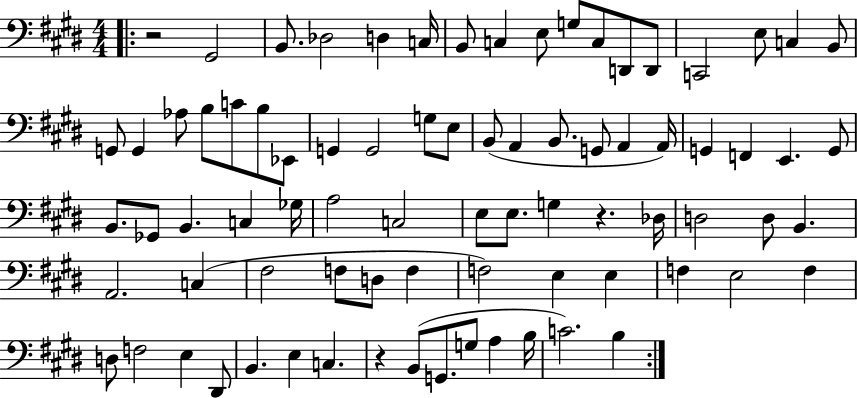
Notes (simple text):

R/h G#2/h B2/e. Db3/h D3/q C3/s B2/e C3/q E3/e G3/e C3/e D2/e D2/e C2/h E3/e C3/q B2/e G2/e G2/q Ab3/e B3/e C4/e B3/e Eb2/e G2/q G2/h G3/e E3/e B2/e A2/q B2/e. G2/e A2/q A2/s G2/q F2/q E2/q. G2/e B2/e. Gb2/e B2/q. C3/q Gb3/s A3/h C3/h E3/e E3/e. G3/q R/q. Db3/s D3/h D3/e B2/q. A2/h. C3/q F#3/h F3/e D3/e F3/q F3/h E3/q E3/q F3/q E3/h F3/q D3/e F3/h E3/q D#2/e B2/q. E3/q C3/q. R/q B2/e G2/e. G3/e A3/q B3/s C4/h. B3/q